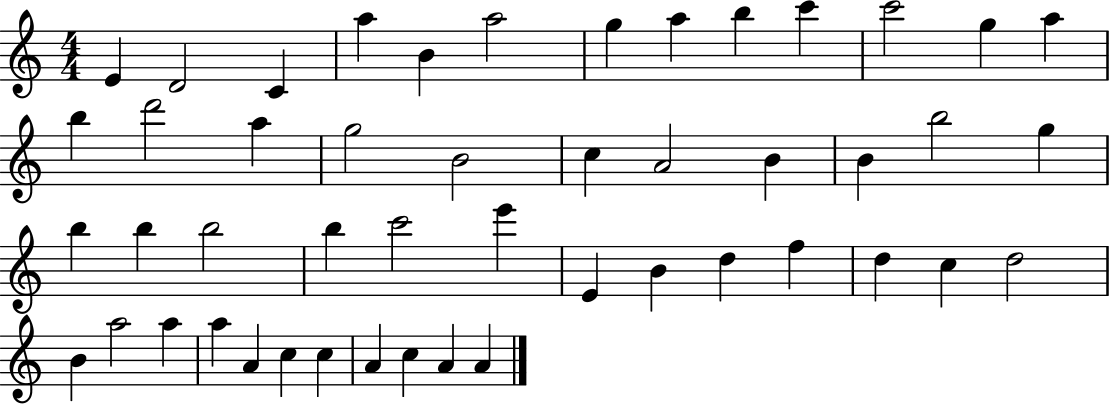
E4/q D4/h C4/q A5/q B4/q A5/h G5/q A5/q B5/q C6/q C6/h G5/q A5/q B5/q D6/h A5/q G5/h B4/h C5/q A4/h B4/q B4/q B5/h G5/q B5/q B5/q B5/h B5/q C6/h E6/q E4/q B4/q D5/q F5/q D5/q C5/q D5/h B4/q A5/h A5/q A5/q A4/q C5/q C5/q A4/q C5/q A4/q A4/q